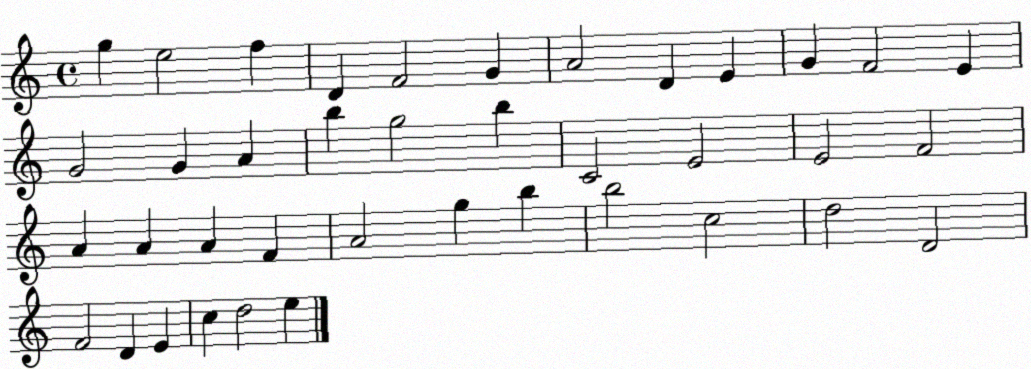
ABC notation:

X:1
T:
M:C
L:1/8
K:C
g2 e4 f2 | D2 F4 G2 | A4 D2 E2 | G2 F4 E2 |
G4 G2 A2 | b2 g4 b2 | C4 E4 | E4 F4 |
A2 A2 A2 F2 | A4 g2 b2 | b4 c4 | d4 D4 |
F4 D2 E2 | c2 d4 e2 |]